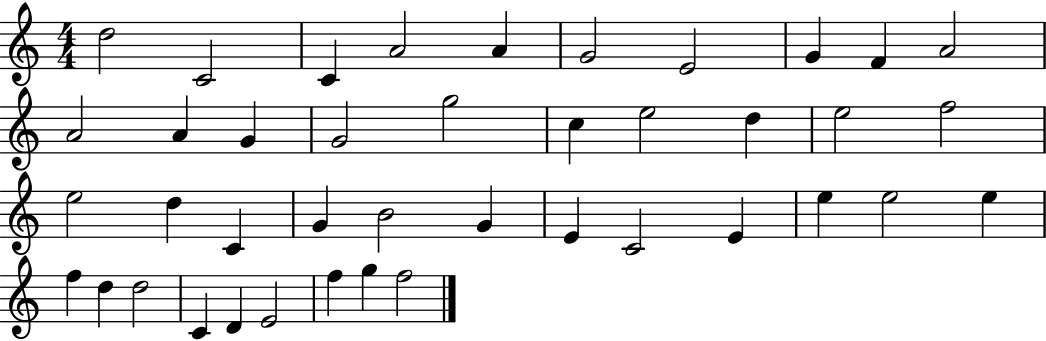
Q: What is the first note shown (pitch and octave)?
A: D5